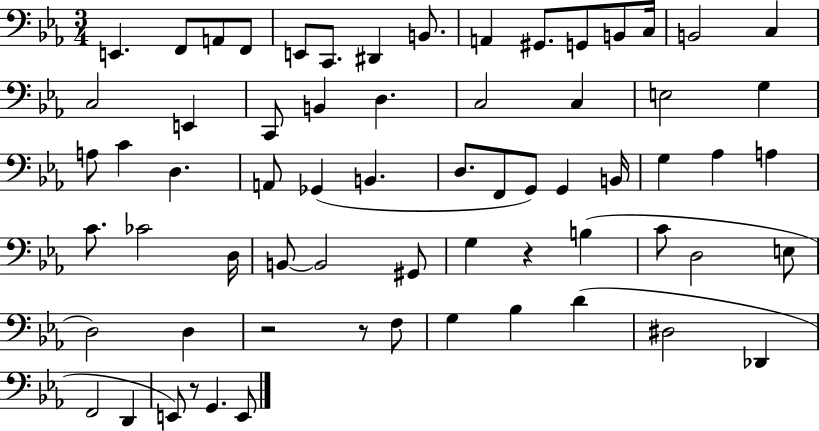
{
  \clef bass
  \numericTimeSignature
  \time 3/4
  \key ees \major
  e,4. f,8 a,8 f,8 | e,8 c,8. dis,4 b,8. | a,4 gis,8. g,8 b,8 c16 | b,2 c4 | \break c2 e,4 | c,8 b,4 d4. | c2 c4 | e2 g4 | \break a8 c'4 d4. | a,8 ges,4( b,4. | d8. f,8 g,8) g,4 b,16 | g4 aes4 a4 | \break c'8. ces'2 d16 | b,8~ b,2 gis,8 | g4 r4 b4( | c'8 d2 e8 | \break d2) d4 | r2 r8 f8 | g4 bes4 d'4( | dis2 des,4 | \break f,2 d,4 | e,8) r8 g,4. e,8 | \bar "|."
}